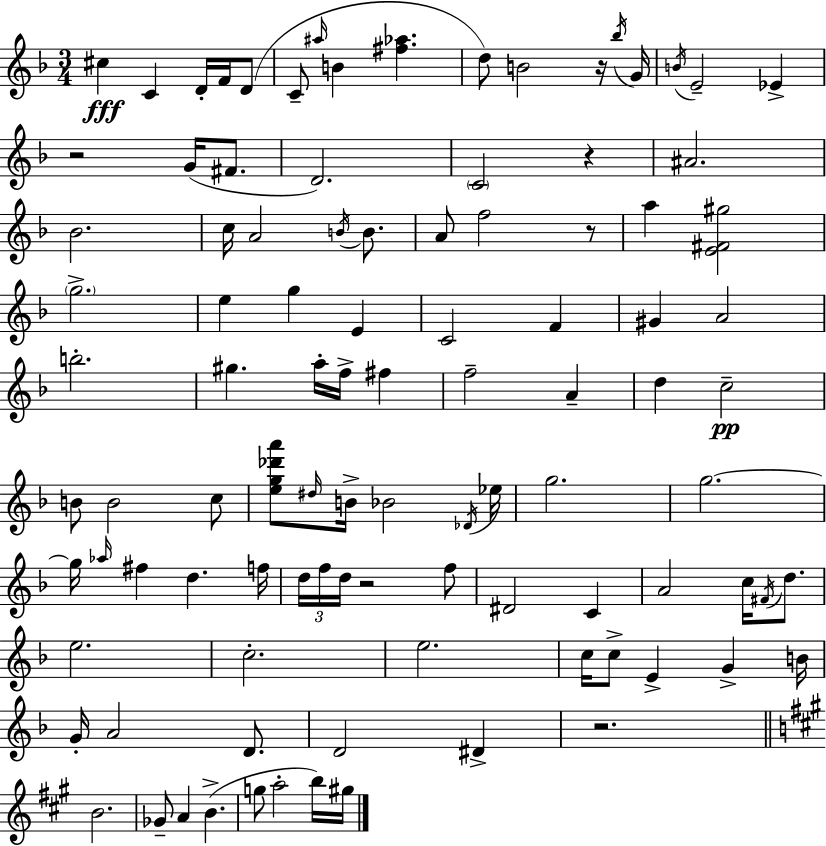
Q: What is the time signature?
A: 3/4